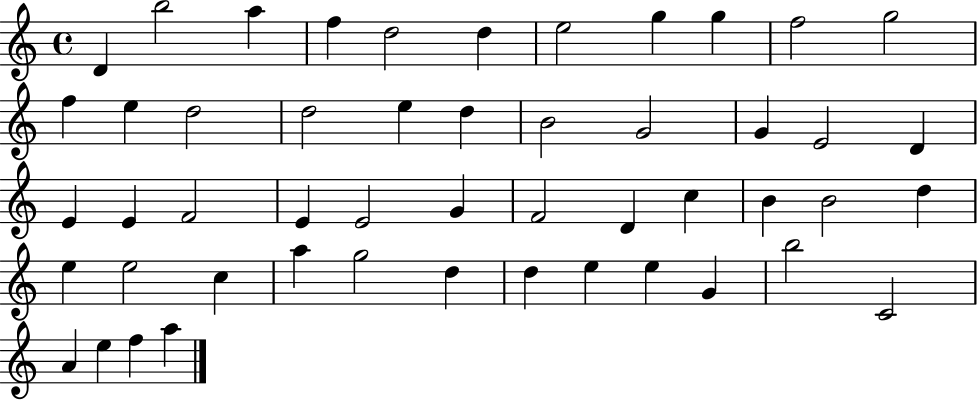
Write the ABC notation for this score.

X:1
T:
M:C
L:1/8
K:C
D2 b4 a2 | f2 d4 d2 | e4 g2 g2 | f4 g4 |
f2 e2 d4 | d4 e2 d2 | B4 G4 | G2 E4 D2 |
E2 E2 F4 | E2 E4 G2 | F4 D2 c2 | B2 B4 d2 |
e2 e4 c2 | a2 g4 d2 | d2 e2 e2 G2 | b4 C4 |
A2 e2 f2 a2 |]